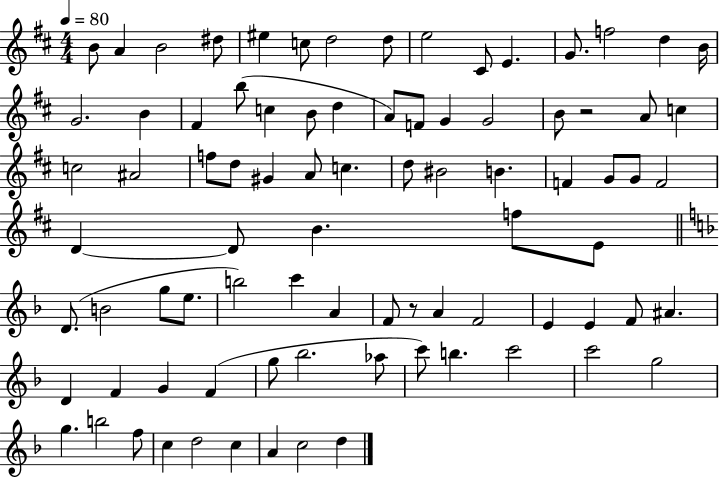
{
  \clef treble
  \numericTimeSignature
  \time 4/4
  \key d \major
  \tempo 4 = 80
  b'8 a'4 b'2 dis''8 | eis''4 c''8 d''2 d''8 | e''2 cis'8 e'4. | g'8. f''2 d''4 b'16 | \break g'2. b'4 | fis'4 b''8( c''4 b'8 d''4 | a'8) f'8 g'4 g'2 | b'8 r2 a'8 c''4 | \break c''2 ais'2 | f''8 d''8 gis'4 a'8 c''4. | d''8 bis'2 b'4. | f'4 g'8 g'8 f'2 | \break d'4~ d'8 b'4. f''8 e'8 | \bar "||" \break \key f \major d'8.( b'2 g''8 e''8. | b''2) c'''4 a'4 | f'8 r8 a'4 f'2 | e'4 e'4 f'8 ais'4. | \break d'4 f'4 g'4 f'4( | g''8 bes''2. aes''8 | c'''8) b''4. c'''2 | c'''2 g''2 | \break g''4. b''2 f''8 | c''4 d''2 c''4 | a'4 c''2 d''4 | \bar "|."
}